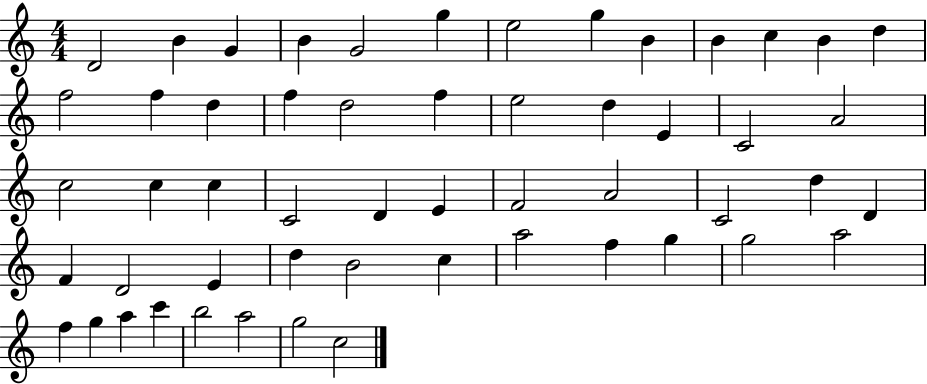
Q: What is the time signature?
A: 4/4